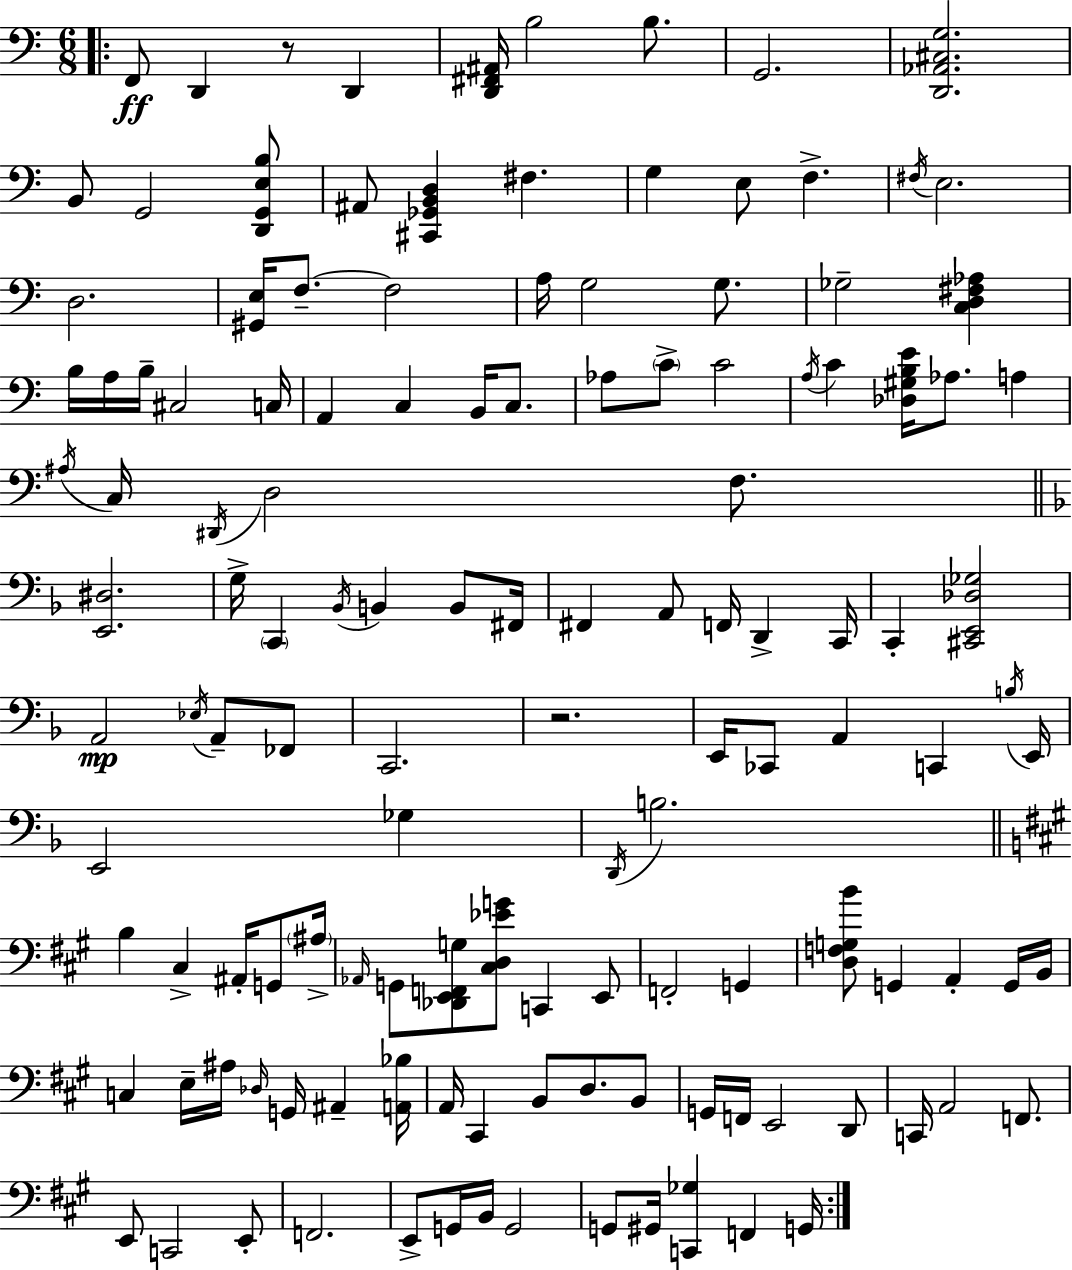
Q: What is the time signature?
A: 6/8